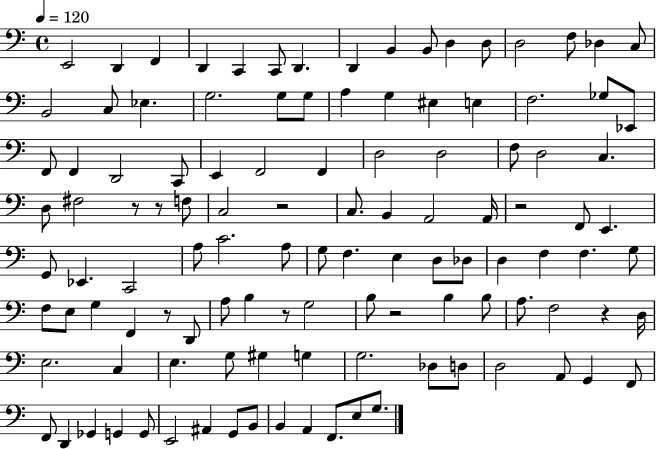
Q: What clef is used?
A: bass